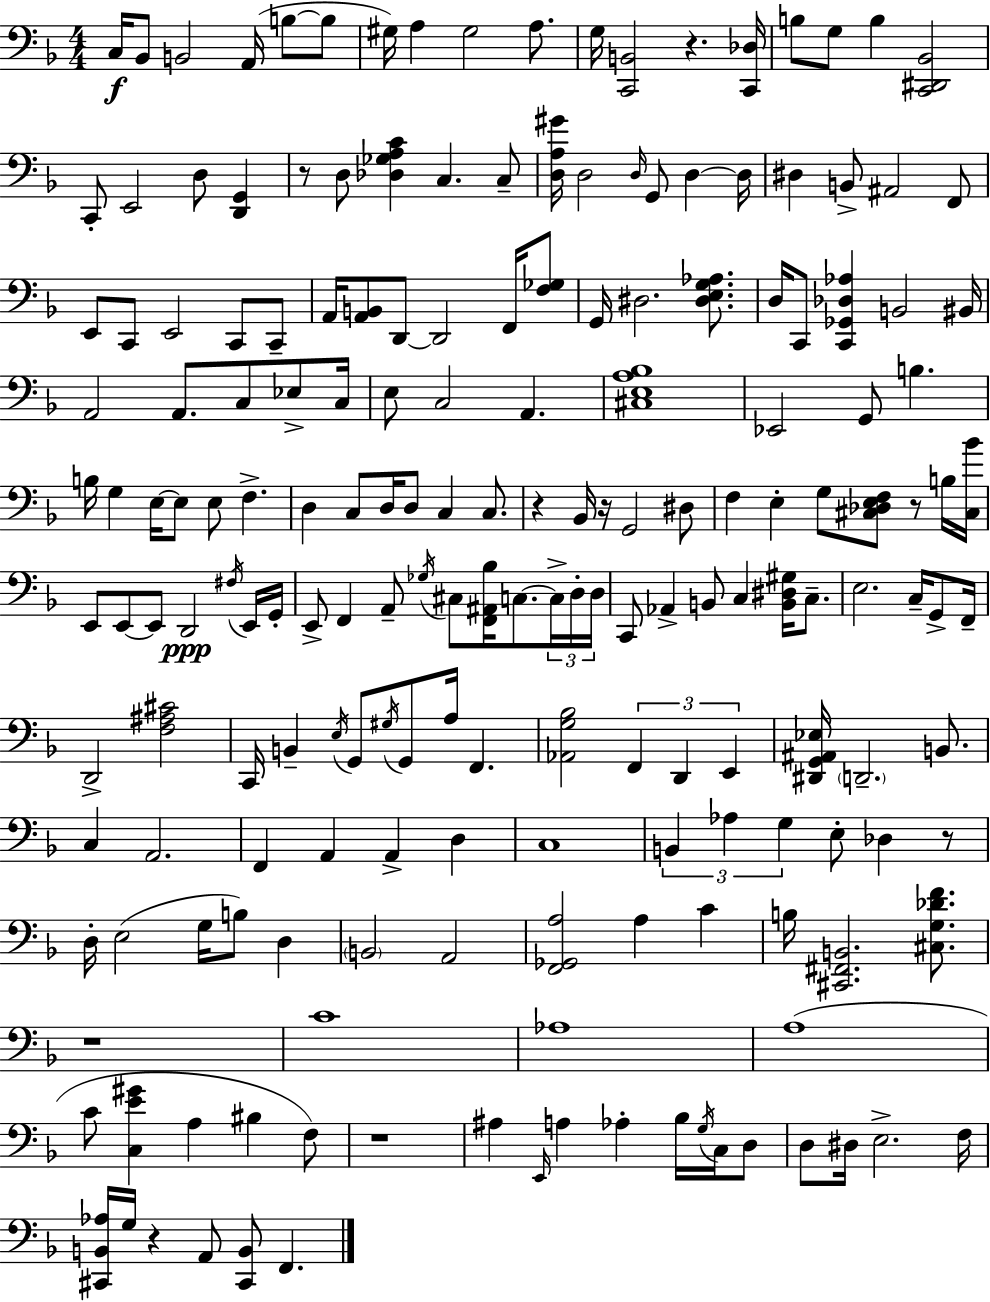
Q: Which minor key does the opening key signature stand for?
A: D minor